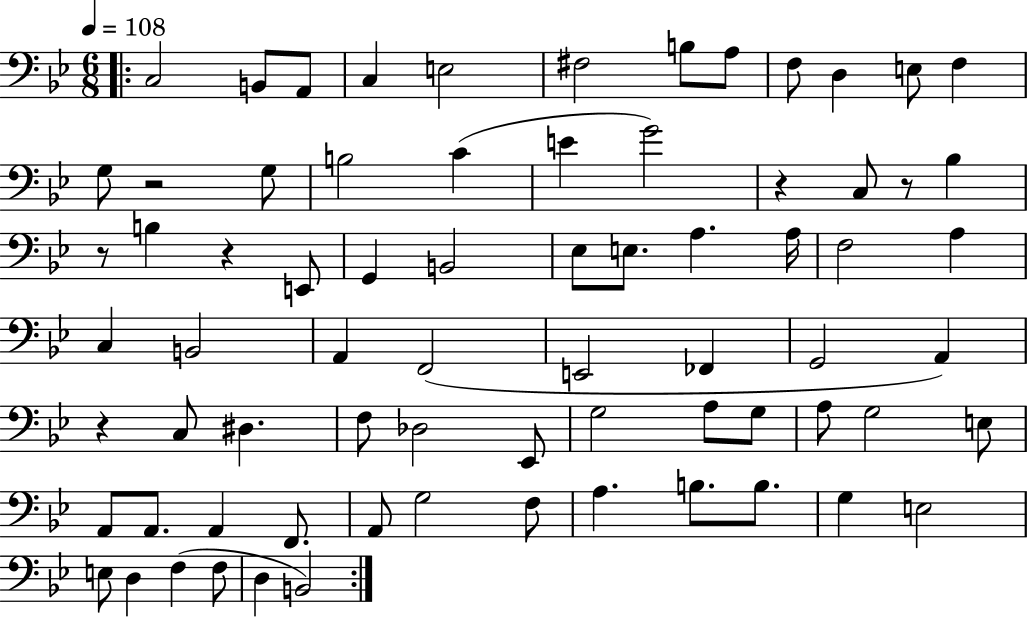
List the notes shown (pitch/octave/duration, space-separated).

C3/h B2/e A2/e C3/q E3/h F#3/h B3/e A3/e F3/e D3/q E3/e F3/q G3/e R/h G3/e B3/h C4/q E4/q G4/h R/q C3/e R/e Bb3/q R/e B3/q R/q E2/e G2/q B2/h Eb3/e E3/e. A3/q. A3/s F3/h A3/q C3/q B2/h A2/q F2/h E2/h Fb2/q G2/h A2/q R/q C3/e D#3/q. F3/e Db3/h Eb2/e G3/h A3/e G3/e A3/e G3/h E3/e A2/e A2/e. A2/q F2/e. A2/e G3/h F3/e A3/q. B3/e. B3/e. G3/q E3/h E3/e D3/q F3/q F3/e D3/q B2/h